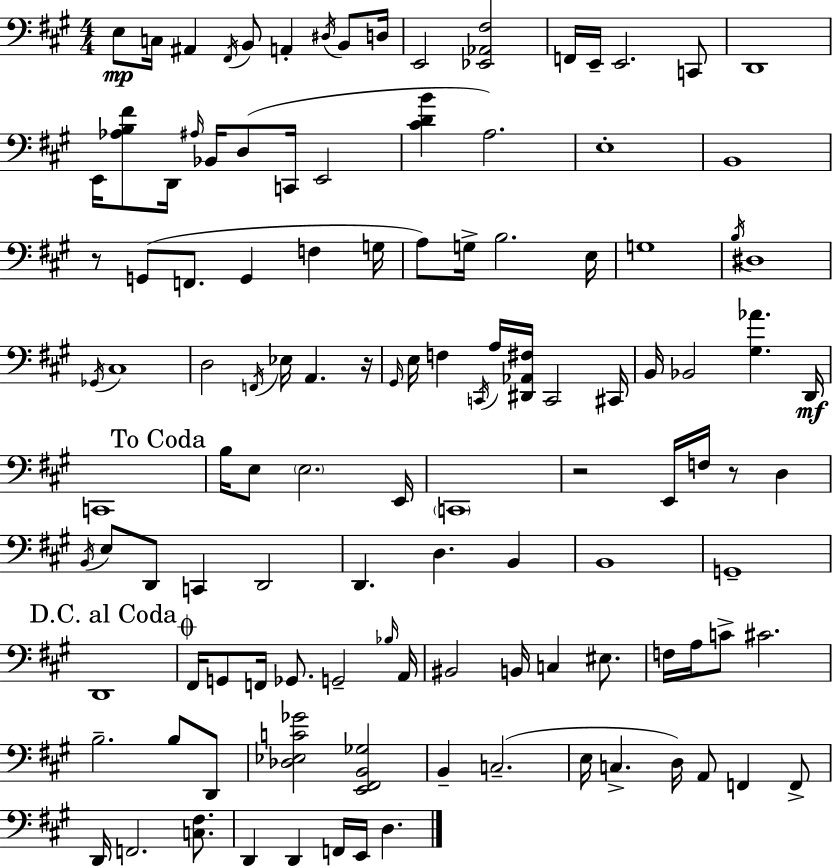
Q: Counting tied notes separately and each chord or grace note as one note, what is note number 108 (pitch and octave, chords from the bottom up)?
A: F2